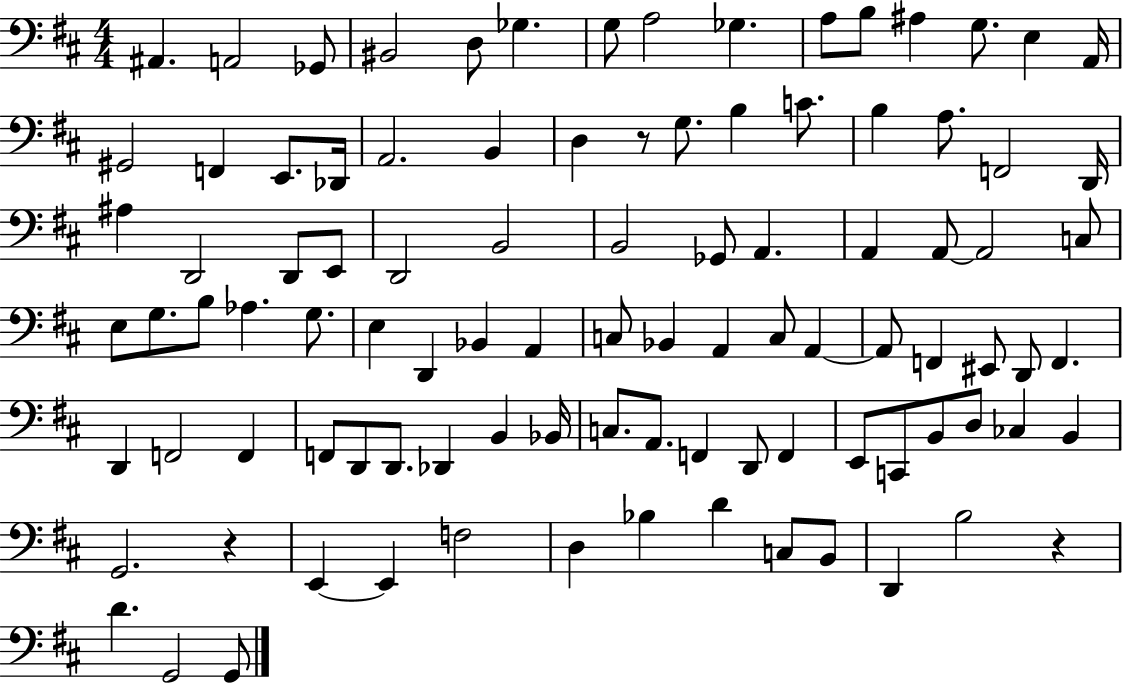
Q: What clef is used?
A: bass